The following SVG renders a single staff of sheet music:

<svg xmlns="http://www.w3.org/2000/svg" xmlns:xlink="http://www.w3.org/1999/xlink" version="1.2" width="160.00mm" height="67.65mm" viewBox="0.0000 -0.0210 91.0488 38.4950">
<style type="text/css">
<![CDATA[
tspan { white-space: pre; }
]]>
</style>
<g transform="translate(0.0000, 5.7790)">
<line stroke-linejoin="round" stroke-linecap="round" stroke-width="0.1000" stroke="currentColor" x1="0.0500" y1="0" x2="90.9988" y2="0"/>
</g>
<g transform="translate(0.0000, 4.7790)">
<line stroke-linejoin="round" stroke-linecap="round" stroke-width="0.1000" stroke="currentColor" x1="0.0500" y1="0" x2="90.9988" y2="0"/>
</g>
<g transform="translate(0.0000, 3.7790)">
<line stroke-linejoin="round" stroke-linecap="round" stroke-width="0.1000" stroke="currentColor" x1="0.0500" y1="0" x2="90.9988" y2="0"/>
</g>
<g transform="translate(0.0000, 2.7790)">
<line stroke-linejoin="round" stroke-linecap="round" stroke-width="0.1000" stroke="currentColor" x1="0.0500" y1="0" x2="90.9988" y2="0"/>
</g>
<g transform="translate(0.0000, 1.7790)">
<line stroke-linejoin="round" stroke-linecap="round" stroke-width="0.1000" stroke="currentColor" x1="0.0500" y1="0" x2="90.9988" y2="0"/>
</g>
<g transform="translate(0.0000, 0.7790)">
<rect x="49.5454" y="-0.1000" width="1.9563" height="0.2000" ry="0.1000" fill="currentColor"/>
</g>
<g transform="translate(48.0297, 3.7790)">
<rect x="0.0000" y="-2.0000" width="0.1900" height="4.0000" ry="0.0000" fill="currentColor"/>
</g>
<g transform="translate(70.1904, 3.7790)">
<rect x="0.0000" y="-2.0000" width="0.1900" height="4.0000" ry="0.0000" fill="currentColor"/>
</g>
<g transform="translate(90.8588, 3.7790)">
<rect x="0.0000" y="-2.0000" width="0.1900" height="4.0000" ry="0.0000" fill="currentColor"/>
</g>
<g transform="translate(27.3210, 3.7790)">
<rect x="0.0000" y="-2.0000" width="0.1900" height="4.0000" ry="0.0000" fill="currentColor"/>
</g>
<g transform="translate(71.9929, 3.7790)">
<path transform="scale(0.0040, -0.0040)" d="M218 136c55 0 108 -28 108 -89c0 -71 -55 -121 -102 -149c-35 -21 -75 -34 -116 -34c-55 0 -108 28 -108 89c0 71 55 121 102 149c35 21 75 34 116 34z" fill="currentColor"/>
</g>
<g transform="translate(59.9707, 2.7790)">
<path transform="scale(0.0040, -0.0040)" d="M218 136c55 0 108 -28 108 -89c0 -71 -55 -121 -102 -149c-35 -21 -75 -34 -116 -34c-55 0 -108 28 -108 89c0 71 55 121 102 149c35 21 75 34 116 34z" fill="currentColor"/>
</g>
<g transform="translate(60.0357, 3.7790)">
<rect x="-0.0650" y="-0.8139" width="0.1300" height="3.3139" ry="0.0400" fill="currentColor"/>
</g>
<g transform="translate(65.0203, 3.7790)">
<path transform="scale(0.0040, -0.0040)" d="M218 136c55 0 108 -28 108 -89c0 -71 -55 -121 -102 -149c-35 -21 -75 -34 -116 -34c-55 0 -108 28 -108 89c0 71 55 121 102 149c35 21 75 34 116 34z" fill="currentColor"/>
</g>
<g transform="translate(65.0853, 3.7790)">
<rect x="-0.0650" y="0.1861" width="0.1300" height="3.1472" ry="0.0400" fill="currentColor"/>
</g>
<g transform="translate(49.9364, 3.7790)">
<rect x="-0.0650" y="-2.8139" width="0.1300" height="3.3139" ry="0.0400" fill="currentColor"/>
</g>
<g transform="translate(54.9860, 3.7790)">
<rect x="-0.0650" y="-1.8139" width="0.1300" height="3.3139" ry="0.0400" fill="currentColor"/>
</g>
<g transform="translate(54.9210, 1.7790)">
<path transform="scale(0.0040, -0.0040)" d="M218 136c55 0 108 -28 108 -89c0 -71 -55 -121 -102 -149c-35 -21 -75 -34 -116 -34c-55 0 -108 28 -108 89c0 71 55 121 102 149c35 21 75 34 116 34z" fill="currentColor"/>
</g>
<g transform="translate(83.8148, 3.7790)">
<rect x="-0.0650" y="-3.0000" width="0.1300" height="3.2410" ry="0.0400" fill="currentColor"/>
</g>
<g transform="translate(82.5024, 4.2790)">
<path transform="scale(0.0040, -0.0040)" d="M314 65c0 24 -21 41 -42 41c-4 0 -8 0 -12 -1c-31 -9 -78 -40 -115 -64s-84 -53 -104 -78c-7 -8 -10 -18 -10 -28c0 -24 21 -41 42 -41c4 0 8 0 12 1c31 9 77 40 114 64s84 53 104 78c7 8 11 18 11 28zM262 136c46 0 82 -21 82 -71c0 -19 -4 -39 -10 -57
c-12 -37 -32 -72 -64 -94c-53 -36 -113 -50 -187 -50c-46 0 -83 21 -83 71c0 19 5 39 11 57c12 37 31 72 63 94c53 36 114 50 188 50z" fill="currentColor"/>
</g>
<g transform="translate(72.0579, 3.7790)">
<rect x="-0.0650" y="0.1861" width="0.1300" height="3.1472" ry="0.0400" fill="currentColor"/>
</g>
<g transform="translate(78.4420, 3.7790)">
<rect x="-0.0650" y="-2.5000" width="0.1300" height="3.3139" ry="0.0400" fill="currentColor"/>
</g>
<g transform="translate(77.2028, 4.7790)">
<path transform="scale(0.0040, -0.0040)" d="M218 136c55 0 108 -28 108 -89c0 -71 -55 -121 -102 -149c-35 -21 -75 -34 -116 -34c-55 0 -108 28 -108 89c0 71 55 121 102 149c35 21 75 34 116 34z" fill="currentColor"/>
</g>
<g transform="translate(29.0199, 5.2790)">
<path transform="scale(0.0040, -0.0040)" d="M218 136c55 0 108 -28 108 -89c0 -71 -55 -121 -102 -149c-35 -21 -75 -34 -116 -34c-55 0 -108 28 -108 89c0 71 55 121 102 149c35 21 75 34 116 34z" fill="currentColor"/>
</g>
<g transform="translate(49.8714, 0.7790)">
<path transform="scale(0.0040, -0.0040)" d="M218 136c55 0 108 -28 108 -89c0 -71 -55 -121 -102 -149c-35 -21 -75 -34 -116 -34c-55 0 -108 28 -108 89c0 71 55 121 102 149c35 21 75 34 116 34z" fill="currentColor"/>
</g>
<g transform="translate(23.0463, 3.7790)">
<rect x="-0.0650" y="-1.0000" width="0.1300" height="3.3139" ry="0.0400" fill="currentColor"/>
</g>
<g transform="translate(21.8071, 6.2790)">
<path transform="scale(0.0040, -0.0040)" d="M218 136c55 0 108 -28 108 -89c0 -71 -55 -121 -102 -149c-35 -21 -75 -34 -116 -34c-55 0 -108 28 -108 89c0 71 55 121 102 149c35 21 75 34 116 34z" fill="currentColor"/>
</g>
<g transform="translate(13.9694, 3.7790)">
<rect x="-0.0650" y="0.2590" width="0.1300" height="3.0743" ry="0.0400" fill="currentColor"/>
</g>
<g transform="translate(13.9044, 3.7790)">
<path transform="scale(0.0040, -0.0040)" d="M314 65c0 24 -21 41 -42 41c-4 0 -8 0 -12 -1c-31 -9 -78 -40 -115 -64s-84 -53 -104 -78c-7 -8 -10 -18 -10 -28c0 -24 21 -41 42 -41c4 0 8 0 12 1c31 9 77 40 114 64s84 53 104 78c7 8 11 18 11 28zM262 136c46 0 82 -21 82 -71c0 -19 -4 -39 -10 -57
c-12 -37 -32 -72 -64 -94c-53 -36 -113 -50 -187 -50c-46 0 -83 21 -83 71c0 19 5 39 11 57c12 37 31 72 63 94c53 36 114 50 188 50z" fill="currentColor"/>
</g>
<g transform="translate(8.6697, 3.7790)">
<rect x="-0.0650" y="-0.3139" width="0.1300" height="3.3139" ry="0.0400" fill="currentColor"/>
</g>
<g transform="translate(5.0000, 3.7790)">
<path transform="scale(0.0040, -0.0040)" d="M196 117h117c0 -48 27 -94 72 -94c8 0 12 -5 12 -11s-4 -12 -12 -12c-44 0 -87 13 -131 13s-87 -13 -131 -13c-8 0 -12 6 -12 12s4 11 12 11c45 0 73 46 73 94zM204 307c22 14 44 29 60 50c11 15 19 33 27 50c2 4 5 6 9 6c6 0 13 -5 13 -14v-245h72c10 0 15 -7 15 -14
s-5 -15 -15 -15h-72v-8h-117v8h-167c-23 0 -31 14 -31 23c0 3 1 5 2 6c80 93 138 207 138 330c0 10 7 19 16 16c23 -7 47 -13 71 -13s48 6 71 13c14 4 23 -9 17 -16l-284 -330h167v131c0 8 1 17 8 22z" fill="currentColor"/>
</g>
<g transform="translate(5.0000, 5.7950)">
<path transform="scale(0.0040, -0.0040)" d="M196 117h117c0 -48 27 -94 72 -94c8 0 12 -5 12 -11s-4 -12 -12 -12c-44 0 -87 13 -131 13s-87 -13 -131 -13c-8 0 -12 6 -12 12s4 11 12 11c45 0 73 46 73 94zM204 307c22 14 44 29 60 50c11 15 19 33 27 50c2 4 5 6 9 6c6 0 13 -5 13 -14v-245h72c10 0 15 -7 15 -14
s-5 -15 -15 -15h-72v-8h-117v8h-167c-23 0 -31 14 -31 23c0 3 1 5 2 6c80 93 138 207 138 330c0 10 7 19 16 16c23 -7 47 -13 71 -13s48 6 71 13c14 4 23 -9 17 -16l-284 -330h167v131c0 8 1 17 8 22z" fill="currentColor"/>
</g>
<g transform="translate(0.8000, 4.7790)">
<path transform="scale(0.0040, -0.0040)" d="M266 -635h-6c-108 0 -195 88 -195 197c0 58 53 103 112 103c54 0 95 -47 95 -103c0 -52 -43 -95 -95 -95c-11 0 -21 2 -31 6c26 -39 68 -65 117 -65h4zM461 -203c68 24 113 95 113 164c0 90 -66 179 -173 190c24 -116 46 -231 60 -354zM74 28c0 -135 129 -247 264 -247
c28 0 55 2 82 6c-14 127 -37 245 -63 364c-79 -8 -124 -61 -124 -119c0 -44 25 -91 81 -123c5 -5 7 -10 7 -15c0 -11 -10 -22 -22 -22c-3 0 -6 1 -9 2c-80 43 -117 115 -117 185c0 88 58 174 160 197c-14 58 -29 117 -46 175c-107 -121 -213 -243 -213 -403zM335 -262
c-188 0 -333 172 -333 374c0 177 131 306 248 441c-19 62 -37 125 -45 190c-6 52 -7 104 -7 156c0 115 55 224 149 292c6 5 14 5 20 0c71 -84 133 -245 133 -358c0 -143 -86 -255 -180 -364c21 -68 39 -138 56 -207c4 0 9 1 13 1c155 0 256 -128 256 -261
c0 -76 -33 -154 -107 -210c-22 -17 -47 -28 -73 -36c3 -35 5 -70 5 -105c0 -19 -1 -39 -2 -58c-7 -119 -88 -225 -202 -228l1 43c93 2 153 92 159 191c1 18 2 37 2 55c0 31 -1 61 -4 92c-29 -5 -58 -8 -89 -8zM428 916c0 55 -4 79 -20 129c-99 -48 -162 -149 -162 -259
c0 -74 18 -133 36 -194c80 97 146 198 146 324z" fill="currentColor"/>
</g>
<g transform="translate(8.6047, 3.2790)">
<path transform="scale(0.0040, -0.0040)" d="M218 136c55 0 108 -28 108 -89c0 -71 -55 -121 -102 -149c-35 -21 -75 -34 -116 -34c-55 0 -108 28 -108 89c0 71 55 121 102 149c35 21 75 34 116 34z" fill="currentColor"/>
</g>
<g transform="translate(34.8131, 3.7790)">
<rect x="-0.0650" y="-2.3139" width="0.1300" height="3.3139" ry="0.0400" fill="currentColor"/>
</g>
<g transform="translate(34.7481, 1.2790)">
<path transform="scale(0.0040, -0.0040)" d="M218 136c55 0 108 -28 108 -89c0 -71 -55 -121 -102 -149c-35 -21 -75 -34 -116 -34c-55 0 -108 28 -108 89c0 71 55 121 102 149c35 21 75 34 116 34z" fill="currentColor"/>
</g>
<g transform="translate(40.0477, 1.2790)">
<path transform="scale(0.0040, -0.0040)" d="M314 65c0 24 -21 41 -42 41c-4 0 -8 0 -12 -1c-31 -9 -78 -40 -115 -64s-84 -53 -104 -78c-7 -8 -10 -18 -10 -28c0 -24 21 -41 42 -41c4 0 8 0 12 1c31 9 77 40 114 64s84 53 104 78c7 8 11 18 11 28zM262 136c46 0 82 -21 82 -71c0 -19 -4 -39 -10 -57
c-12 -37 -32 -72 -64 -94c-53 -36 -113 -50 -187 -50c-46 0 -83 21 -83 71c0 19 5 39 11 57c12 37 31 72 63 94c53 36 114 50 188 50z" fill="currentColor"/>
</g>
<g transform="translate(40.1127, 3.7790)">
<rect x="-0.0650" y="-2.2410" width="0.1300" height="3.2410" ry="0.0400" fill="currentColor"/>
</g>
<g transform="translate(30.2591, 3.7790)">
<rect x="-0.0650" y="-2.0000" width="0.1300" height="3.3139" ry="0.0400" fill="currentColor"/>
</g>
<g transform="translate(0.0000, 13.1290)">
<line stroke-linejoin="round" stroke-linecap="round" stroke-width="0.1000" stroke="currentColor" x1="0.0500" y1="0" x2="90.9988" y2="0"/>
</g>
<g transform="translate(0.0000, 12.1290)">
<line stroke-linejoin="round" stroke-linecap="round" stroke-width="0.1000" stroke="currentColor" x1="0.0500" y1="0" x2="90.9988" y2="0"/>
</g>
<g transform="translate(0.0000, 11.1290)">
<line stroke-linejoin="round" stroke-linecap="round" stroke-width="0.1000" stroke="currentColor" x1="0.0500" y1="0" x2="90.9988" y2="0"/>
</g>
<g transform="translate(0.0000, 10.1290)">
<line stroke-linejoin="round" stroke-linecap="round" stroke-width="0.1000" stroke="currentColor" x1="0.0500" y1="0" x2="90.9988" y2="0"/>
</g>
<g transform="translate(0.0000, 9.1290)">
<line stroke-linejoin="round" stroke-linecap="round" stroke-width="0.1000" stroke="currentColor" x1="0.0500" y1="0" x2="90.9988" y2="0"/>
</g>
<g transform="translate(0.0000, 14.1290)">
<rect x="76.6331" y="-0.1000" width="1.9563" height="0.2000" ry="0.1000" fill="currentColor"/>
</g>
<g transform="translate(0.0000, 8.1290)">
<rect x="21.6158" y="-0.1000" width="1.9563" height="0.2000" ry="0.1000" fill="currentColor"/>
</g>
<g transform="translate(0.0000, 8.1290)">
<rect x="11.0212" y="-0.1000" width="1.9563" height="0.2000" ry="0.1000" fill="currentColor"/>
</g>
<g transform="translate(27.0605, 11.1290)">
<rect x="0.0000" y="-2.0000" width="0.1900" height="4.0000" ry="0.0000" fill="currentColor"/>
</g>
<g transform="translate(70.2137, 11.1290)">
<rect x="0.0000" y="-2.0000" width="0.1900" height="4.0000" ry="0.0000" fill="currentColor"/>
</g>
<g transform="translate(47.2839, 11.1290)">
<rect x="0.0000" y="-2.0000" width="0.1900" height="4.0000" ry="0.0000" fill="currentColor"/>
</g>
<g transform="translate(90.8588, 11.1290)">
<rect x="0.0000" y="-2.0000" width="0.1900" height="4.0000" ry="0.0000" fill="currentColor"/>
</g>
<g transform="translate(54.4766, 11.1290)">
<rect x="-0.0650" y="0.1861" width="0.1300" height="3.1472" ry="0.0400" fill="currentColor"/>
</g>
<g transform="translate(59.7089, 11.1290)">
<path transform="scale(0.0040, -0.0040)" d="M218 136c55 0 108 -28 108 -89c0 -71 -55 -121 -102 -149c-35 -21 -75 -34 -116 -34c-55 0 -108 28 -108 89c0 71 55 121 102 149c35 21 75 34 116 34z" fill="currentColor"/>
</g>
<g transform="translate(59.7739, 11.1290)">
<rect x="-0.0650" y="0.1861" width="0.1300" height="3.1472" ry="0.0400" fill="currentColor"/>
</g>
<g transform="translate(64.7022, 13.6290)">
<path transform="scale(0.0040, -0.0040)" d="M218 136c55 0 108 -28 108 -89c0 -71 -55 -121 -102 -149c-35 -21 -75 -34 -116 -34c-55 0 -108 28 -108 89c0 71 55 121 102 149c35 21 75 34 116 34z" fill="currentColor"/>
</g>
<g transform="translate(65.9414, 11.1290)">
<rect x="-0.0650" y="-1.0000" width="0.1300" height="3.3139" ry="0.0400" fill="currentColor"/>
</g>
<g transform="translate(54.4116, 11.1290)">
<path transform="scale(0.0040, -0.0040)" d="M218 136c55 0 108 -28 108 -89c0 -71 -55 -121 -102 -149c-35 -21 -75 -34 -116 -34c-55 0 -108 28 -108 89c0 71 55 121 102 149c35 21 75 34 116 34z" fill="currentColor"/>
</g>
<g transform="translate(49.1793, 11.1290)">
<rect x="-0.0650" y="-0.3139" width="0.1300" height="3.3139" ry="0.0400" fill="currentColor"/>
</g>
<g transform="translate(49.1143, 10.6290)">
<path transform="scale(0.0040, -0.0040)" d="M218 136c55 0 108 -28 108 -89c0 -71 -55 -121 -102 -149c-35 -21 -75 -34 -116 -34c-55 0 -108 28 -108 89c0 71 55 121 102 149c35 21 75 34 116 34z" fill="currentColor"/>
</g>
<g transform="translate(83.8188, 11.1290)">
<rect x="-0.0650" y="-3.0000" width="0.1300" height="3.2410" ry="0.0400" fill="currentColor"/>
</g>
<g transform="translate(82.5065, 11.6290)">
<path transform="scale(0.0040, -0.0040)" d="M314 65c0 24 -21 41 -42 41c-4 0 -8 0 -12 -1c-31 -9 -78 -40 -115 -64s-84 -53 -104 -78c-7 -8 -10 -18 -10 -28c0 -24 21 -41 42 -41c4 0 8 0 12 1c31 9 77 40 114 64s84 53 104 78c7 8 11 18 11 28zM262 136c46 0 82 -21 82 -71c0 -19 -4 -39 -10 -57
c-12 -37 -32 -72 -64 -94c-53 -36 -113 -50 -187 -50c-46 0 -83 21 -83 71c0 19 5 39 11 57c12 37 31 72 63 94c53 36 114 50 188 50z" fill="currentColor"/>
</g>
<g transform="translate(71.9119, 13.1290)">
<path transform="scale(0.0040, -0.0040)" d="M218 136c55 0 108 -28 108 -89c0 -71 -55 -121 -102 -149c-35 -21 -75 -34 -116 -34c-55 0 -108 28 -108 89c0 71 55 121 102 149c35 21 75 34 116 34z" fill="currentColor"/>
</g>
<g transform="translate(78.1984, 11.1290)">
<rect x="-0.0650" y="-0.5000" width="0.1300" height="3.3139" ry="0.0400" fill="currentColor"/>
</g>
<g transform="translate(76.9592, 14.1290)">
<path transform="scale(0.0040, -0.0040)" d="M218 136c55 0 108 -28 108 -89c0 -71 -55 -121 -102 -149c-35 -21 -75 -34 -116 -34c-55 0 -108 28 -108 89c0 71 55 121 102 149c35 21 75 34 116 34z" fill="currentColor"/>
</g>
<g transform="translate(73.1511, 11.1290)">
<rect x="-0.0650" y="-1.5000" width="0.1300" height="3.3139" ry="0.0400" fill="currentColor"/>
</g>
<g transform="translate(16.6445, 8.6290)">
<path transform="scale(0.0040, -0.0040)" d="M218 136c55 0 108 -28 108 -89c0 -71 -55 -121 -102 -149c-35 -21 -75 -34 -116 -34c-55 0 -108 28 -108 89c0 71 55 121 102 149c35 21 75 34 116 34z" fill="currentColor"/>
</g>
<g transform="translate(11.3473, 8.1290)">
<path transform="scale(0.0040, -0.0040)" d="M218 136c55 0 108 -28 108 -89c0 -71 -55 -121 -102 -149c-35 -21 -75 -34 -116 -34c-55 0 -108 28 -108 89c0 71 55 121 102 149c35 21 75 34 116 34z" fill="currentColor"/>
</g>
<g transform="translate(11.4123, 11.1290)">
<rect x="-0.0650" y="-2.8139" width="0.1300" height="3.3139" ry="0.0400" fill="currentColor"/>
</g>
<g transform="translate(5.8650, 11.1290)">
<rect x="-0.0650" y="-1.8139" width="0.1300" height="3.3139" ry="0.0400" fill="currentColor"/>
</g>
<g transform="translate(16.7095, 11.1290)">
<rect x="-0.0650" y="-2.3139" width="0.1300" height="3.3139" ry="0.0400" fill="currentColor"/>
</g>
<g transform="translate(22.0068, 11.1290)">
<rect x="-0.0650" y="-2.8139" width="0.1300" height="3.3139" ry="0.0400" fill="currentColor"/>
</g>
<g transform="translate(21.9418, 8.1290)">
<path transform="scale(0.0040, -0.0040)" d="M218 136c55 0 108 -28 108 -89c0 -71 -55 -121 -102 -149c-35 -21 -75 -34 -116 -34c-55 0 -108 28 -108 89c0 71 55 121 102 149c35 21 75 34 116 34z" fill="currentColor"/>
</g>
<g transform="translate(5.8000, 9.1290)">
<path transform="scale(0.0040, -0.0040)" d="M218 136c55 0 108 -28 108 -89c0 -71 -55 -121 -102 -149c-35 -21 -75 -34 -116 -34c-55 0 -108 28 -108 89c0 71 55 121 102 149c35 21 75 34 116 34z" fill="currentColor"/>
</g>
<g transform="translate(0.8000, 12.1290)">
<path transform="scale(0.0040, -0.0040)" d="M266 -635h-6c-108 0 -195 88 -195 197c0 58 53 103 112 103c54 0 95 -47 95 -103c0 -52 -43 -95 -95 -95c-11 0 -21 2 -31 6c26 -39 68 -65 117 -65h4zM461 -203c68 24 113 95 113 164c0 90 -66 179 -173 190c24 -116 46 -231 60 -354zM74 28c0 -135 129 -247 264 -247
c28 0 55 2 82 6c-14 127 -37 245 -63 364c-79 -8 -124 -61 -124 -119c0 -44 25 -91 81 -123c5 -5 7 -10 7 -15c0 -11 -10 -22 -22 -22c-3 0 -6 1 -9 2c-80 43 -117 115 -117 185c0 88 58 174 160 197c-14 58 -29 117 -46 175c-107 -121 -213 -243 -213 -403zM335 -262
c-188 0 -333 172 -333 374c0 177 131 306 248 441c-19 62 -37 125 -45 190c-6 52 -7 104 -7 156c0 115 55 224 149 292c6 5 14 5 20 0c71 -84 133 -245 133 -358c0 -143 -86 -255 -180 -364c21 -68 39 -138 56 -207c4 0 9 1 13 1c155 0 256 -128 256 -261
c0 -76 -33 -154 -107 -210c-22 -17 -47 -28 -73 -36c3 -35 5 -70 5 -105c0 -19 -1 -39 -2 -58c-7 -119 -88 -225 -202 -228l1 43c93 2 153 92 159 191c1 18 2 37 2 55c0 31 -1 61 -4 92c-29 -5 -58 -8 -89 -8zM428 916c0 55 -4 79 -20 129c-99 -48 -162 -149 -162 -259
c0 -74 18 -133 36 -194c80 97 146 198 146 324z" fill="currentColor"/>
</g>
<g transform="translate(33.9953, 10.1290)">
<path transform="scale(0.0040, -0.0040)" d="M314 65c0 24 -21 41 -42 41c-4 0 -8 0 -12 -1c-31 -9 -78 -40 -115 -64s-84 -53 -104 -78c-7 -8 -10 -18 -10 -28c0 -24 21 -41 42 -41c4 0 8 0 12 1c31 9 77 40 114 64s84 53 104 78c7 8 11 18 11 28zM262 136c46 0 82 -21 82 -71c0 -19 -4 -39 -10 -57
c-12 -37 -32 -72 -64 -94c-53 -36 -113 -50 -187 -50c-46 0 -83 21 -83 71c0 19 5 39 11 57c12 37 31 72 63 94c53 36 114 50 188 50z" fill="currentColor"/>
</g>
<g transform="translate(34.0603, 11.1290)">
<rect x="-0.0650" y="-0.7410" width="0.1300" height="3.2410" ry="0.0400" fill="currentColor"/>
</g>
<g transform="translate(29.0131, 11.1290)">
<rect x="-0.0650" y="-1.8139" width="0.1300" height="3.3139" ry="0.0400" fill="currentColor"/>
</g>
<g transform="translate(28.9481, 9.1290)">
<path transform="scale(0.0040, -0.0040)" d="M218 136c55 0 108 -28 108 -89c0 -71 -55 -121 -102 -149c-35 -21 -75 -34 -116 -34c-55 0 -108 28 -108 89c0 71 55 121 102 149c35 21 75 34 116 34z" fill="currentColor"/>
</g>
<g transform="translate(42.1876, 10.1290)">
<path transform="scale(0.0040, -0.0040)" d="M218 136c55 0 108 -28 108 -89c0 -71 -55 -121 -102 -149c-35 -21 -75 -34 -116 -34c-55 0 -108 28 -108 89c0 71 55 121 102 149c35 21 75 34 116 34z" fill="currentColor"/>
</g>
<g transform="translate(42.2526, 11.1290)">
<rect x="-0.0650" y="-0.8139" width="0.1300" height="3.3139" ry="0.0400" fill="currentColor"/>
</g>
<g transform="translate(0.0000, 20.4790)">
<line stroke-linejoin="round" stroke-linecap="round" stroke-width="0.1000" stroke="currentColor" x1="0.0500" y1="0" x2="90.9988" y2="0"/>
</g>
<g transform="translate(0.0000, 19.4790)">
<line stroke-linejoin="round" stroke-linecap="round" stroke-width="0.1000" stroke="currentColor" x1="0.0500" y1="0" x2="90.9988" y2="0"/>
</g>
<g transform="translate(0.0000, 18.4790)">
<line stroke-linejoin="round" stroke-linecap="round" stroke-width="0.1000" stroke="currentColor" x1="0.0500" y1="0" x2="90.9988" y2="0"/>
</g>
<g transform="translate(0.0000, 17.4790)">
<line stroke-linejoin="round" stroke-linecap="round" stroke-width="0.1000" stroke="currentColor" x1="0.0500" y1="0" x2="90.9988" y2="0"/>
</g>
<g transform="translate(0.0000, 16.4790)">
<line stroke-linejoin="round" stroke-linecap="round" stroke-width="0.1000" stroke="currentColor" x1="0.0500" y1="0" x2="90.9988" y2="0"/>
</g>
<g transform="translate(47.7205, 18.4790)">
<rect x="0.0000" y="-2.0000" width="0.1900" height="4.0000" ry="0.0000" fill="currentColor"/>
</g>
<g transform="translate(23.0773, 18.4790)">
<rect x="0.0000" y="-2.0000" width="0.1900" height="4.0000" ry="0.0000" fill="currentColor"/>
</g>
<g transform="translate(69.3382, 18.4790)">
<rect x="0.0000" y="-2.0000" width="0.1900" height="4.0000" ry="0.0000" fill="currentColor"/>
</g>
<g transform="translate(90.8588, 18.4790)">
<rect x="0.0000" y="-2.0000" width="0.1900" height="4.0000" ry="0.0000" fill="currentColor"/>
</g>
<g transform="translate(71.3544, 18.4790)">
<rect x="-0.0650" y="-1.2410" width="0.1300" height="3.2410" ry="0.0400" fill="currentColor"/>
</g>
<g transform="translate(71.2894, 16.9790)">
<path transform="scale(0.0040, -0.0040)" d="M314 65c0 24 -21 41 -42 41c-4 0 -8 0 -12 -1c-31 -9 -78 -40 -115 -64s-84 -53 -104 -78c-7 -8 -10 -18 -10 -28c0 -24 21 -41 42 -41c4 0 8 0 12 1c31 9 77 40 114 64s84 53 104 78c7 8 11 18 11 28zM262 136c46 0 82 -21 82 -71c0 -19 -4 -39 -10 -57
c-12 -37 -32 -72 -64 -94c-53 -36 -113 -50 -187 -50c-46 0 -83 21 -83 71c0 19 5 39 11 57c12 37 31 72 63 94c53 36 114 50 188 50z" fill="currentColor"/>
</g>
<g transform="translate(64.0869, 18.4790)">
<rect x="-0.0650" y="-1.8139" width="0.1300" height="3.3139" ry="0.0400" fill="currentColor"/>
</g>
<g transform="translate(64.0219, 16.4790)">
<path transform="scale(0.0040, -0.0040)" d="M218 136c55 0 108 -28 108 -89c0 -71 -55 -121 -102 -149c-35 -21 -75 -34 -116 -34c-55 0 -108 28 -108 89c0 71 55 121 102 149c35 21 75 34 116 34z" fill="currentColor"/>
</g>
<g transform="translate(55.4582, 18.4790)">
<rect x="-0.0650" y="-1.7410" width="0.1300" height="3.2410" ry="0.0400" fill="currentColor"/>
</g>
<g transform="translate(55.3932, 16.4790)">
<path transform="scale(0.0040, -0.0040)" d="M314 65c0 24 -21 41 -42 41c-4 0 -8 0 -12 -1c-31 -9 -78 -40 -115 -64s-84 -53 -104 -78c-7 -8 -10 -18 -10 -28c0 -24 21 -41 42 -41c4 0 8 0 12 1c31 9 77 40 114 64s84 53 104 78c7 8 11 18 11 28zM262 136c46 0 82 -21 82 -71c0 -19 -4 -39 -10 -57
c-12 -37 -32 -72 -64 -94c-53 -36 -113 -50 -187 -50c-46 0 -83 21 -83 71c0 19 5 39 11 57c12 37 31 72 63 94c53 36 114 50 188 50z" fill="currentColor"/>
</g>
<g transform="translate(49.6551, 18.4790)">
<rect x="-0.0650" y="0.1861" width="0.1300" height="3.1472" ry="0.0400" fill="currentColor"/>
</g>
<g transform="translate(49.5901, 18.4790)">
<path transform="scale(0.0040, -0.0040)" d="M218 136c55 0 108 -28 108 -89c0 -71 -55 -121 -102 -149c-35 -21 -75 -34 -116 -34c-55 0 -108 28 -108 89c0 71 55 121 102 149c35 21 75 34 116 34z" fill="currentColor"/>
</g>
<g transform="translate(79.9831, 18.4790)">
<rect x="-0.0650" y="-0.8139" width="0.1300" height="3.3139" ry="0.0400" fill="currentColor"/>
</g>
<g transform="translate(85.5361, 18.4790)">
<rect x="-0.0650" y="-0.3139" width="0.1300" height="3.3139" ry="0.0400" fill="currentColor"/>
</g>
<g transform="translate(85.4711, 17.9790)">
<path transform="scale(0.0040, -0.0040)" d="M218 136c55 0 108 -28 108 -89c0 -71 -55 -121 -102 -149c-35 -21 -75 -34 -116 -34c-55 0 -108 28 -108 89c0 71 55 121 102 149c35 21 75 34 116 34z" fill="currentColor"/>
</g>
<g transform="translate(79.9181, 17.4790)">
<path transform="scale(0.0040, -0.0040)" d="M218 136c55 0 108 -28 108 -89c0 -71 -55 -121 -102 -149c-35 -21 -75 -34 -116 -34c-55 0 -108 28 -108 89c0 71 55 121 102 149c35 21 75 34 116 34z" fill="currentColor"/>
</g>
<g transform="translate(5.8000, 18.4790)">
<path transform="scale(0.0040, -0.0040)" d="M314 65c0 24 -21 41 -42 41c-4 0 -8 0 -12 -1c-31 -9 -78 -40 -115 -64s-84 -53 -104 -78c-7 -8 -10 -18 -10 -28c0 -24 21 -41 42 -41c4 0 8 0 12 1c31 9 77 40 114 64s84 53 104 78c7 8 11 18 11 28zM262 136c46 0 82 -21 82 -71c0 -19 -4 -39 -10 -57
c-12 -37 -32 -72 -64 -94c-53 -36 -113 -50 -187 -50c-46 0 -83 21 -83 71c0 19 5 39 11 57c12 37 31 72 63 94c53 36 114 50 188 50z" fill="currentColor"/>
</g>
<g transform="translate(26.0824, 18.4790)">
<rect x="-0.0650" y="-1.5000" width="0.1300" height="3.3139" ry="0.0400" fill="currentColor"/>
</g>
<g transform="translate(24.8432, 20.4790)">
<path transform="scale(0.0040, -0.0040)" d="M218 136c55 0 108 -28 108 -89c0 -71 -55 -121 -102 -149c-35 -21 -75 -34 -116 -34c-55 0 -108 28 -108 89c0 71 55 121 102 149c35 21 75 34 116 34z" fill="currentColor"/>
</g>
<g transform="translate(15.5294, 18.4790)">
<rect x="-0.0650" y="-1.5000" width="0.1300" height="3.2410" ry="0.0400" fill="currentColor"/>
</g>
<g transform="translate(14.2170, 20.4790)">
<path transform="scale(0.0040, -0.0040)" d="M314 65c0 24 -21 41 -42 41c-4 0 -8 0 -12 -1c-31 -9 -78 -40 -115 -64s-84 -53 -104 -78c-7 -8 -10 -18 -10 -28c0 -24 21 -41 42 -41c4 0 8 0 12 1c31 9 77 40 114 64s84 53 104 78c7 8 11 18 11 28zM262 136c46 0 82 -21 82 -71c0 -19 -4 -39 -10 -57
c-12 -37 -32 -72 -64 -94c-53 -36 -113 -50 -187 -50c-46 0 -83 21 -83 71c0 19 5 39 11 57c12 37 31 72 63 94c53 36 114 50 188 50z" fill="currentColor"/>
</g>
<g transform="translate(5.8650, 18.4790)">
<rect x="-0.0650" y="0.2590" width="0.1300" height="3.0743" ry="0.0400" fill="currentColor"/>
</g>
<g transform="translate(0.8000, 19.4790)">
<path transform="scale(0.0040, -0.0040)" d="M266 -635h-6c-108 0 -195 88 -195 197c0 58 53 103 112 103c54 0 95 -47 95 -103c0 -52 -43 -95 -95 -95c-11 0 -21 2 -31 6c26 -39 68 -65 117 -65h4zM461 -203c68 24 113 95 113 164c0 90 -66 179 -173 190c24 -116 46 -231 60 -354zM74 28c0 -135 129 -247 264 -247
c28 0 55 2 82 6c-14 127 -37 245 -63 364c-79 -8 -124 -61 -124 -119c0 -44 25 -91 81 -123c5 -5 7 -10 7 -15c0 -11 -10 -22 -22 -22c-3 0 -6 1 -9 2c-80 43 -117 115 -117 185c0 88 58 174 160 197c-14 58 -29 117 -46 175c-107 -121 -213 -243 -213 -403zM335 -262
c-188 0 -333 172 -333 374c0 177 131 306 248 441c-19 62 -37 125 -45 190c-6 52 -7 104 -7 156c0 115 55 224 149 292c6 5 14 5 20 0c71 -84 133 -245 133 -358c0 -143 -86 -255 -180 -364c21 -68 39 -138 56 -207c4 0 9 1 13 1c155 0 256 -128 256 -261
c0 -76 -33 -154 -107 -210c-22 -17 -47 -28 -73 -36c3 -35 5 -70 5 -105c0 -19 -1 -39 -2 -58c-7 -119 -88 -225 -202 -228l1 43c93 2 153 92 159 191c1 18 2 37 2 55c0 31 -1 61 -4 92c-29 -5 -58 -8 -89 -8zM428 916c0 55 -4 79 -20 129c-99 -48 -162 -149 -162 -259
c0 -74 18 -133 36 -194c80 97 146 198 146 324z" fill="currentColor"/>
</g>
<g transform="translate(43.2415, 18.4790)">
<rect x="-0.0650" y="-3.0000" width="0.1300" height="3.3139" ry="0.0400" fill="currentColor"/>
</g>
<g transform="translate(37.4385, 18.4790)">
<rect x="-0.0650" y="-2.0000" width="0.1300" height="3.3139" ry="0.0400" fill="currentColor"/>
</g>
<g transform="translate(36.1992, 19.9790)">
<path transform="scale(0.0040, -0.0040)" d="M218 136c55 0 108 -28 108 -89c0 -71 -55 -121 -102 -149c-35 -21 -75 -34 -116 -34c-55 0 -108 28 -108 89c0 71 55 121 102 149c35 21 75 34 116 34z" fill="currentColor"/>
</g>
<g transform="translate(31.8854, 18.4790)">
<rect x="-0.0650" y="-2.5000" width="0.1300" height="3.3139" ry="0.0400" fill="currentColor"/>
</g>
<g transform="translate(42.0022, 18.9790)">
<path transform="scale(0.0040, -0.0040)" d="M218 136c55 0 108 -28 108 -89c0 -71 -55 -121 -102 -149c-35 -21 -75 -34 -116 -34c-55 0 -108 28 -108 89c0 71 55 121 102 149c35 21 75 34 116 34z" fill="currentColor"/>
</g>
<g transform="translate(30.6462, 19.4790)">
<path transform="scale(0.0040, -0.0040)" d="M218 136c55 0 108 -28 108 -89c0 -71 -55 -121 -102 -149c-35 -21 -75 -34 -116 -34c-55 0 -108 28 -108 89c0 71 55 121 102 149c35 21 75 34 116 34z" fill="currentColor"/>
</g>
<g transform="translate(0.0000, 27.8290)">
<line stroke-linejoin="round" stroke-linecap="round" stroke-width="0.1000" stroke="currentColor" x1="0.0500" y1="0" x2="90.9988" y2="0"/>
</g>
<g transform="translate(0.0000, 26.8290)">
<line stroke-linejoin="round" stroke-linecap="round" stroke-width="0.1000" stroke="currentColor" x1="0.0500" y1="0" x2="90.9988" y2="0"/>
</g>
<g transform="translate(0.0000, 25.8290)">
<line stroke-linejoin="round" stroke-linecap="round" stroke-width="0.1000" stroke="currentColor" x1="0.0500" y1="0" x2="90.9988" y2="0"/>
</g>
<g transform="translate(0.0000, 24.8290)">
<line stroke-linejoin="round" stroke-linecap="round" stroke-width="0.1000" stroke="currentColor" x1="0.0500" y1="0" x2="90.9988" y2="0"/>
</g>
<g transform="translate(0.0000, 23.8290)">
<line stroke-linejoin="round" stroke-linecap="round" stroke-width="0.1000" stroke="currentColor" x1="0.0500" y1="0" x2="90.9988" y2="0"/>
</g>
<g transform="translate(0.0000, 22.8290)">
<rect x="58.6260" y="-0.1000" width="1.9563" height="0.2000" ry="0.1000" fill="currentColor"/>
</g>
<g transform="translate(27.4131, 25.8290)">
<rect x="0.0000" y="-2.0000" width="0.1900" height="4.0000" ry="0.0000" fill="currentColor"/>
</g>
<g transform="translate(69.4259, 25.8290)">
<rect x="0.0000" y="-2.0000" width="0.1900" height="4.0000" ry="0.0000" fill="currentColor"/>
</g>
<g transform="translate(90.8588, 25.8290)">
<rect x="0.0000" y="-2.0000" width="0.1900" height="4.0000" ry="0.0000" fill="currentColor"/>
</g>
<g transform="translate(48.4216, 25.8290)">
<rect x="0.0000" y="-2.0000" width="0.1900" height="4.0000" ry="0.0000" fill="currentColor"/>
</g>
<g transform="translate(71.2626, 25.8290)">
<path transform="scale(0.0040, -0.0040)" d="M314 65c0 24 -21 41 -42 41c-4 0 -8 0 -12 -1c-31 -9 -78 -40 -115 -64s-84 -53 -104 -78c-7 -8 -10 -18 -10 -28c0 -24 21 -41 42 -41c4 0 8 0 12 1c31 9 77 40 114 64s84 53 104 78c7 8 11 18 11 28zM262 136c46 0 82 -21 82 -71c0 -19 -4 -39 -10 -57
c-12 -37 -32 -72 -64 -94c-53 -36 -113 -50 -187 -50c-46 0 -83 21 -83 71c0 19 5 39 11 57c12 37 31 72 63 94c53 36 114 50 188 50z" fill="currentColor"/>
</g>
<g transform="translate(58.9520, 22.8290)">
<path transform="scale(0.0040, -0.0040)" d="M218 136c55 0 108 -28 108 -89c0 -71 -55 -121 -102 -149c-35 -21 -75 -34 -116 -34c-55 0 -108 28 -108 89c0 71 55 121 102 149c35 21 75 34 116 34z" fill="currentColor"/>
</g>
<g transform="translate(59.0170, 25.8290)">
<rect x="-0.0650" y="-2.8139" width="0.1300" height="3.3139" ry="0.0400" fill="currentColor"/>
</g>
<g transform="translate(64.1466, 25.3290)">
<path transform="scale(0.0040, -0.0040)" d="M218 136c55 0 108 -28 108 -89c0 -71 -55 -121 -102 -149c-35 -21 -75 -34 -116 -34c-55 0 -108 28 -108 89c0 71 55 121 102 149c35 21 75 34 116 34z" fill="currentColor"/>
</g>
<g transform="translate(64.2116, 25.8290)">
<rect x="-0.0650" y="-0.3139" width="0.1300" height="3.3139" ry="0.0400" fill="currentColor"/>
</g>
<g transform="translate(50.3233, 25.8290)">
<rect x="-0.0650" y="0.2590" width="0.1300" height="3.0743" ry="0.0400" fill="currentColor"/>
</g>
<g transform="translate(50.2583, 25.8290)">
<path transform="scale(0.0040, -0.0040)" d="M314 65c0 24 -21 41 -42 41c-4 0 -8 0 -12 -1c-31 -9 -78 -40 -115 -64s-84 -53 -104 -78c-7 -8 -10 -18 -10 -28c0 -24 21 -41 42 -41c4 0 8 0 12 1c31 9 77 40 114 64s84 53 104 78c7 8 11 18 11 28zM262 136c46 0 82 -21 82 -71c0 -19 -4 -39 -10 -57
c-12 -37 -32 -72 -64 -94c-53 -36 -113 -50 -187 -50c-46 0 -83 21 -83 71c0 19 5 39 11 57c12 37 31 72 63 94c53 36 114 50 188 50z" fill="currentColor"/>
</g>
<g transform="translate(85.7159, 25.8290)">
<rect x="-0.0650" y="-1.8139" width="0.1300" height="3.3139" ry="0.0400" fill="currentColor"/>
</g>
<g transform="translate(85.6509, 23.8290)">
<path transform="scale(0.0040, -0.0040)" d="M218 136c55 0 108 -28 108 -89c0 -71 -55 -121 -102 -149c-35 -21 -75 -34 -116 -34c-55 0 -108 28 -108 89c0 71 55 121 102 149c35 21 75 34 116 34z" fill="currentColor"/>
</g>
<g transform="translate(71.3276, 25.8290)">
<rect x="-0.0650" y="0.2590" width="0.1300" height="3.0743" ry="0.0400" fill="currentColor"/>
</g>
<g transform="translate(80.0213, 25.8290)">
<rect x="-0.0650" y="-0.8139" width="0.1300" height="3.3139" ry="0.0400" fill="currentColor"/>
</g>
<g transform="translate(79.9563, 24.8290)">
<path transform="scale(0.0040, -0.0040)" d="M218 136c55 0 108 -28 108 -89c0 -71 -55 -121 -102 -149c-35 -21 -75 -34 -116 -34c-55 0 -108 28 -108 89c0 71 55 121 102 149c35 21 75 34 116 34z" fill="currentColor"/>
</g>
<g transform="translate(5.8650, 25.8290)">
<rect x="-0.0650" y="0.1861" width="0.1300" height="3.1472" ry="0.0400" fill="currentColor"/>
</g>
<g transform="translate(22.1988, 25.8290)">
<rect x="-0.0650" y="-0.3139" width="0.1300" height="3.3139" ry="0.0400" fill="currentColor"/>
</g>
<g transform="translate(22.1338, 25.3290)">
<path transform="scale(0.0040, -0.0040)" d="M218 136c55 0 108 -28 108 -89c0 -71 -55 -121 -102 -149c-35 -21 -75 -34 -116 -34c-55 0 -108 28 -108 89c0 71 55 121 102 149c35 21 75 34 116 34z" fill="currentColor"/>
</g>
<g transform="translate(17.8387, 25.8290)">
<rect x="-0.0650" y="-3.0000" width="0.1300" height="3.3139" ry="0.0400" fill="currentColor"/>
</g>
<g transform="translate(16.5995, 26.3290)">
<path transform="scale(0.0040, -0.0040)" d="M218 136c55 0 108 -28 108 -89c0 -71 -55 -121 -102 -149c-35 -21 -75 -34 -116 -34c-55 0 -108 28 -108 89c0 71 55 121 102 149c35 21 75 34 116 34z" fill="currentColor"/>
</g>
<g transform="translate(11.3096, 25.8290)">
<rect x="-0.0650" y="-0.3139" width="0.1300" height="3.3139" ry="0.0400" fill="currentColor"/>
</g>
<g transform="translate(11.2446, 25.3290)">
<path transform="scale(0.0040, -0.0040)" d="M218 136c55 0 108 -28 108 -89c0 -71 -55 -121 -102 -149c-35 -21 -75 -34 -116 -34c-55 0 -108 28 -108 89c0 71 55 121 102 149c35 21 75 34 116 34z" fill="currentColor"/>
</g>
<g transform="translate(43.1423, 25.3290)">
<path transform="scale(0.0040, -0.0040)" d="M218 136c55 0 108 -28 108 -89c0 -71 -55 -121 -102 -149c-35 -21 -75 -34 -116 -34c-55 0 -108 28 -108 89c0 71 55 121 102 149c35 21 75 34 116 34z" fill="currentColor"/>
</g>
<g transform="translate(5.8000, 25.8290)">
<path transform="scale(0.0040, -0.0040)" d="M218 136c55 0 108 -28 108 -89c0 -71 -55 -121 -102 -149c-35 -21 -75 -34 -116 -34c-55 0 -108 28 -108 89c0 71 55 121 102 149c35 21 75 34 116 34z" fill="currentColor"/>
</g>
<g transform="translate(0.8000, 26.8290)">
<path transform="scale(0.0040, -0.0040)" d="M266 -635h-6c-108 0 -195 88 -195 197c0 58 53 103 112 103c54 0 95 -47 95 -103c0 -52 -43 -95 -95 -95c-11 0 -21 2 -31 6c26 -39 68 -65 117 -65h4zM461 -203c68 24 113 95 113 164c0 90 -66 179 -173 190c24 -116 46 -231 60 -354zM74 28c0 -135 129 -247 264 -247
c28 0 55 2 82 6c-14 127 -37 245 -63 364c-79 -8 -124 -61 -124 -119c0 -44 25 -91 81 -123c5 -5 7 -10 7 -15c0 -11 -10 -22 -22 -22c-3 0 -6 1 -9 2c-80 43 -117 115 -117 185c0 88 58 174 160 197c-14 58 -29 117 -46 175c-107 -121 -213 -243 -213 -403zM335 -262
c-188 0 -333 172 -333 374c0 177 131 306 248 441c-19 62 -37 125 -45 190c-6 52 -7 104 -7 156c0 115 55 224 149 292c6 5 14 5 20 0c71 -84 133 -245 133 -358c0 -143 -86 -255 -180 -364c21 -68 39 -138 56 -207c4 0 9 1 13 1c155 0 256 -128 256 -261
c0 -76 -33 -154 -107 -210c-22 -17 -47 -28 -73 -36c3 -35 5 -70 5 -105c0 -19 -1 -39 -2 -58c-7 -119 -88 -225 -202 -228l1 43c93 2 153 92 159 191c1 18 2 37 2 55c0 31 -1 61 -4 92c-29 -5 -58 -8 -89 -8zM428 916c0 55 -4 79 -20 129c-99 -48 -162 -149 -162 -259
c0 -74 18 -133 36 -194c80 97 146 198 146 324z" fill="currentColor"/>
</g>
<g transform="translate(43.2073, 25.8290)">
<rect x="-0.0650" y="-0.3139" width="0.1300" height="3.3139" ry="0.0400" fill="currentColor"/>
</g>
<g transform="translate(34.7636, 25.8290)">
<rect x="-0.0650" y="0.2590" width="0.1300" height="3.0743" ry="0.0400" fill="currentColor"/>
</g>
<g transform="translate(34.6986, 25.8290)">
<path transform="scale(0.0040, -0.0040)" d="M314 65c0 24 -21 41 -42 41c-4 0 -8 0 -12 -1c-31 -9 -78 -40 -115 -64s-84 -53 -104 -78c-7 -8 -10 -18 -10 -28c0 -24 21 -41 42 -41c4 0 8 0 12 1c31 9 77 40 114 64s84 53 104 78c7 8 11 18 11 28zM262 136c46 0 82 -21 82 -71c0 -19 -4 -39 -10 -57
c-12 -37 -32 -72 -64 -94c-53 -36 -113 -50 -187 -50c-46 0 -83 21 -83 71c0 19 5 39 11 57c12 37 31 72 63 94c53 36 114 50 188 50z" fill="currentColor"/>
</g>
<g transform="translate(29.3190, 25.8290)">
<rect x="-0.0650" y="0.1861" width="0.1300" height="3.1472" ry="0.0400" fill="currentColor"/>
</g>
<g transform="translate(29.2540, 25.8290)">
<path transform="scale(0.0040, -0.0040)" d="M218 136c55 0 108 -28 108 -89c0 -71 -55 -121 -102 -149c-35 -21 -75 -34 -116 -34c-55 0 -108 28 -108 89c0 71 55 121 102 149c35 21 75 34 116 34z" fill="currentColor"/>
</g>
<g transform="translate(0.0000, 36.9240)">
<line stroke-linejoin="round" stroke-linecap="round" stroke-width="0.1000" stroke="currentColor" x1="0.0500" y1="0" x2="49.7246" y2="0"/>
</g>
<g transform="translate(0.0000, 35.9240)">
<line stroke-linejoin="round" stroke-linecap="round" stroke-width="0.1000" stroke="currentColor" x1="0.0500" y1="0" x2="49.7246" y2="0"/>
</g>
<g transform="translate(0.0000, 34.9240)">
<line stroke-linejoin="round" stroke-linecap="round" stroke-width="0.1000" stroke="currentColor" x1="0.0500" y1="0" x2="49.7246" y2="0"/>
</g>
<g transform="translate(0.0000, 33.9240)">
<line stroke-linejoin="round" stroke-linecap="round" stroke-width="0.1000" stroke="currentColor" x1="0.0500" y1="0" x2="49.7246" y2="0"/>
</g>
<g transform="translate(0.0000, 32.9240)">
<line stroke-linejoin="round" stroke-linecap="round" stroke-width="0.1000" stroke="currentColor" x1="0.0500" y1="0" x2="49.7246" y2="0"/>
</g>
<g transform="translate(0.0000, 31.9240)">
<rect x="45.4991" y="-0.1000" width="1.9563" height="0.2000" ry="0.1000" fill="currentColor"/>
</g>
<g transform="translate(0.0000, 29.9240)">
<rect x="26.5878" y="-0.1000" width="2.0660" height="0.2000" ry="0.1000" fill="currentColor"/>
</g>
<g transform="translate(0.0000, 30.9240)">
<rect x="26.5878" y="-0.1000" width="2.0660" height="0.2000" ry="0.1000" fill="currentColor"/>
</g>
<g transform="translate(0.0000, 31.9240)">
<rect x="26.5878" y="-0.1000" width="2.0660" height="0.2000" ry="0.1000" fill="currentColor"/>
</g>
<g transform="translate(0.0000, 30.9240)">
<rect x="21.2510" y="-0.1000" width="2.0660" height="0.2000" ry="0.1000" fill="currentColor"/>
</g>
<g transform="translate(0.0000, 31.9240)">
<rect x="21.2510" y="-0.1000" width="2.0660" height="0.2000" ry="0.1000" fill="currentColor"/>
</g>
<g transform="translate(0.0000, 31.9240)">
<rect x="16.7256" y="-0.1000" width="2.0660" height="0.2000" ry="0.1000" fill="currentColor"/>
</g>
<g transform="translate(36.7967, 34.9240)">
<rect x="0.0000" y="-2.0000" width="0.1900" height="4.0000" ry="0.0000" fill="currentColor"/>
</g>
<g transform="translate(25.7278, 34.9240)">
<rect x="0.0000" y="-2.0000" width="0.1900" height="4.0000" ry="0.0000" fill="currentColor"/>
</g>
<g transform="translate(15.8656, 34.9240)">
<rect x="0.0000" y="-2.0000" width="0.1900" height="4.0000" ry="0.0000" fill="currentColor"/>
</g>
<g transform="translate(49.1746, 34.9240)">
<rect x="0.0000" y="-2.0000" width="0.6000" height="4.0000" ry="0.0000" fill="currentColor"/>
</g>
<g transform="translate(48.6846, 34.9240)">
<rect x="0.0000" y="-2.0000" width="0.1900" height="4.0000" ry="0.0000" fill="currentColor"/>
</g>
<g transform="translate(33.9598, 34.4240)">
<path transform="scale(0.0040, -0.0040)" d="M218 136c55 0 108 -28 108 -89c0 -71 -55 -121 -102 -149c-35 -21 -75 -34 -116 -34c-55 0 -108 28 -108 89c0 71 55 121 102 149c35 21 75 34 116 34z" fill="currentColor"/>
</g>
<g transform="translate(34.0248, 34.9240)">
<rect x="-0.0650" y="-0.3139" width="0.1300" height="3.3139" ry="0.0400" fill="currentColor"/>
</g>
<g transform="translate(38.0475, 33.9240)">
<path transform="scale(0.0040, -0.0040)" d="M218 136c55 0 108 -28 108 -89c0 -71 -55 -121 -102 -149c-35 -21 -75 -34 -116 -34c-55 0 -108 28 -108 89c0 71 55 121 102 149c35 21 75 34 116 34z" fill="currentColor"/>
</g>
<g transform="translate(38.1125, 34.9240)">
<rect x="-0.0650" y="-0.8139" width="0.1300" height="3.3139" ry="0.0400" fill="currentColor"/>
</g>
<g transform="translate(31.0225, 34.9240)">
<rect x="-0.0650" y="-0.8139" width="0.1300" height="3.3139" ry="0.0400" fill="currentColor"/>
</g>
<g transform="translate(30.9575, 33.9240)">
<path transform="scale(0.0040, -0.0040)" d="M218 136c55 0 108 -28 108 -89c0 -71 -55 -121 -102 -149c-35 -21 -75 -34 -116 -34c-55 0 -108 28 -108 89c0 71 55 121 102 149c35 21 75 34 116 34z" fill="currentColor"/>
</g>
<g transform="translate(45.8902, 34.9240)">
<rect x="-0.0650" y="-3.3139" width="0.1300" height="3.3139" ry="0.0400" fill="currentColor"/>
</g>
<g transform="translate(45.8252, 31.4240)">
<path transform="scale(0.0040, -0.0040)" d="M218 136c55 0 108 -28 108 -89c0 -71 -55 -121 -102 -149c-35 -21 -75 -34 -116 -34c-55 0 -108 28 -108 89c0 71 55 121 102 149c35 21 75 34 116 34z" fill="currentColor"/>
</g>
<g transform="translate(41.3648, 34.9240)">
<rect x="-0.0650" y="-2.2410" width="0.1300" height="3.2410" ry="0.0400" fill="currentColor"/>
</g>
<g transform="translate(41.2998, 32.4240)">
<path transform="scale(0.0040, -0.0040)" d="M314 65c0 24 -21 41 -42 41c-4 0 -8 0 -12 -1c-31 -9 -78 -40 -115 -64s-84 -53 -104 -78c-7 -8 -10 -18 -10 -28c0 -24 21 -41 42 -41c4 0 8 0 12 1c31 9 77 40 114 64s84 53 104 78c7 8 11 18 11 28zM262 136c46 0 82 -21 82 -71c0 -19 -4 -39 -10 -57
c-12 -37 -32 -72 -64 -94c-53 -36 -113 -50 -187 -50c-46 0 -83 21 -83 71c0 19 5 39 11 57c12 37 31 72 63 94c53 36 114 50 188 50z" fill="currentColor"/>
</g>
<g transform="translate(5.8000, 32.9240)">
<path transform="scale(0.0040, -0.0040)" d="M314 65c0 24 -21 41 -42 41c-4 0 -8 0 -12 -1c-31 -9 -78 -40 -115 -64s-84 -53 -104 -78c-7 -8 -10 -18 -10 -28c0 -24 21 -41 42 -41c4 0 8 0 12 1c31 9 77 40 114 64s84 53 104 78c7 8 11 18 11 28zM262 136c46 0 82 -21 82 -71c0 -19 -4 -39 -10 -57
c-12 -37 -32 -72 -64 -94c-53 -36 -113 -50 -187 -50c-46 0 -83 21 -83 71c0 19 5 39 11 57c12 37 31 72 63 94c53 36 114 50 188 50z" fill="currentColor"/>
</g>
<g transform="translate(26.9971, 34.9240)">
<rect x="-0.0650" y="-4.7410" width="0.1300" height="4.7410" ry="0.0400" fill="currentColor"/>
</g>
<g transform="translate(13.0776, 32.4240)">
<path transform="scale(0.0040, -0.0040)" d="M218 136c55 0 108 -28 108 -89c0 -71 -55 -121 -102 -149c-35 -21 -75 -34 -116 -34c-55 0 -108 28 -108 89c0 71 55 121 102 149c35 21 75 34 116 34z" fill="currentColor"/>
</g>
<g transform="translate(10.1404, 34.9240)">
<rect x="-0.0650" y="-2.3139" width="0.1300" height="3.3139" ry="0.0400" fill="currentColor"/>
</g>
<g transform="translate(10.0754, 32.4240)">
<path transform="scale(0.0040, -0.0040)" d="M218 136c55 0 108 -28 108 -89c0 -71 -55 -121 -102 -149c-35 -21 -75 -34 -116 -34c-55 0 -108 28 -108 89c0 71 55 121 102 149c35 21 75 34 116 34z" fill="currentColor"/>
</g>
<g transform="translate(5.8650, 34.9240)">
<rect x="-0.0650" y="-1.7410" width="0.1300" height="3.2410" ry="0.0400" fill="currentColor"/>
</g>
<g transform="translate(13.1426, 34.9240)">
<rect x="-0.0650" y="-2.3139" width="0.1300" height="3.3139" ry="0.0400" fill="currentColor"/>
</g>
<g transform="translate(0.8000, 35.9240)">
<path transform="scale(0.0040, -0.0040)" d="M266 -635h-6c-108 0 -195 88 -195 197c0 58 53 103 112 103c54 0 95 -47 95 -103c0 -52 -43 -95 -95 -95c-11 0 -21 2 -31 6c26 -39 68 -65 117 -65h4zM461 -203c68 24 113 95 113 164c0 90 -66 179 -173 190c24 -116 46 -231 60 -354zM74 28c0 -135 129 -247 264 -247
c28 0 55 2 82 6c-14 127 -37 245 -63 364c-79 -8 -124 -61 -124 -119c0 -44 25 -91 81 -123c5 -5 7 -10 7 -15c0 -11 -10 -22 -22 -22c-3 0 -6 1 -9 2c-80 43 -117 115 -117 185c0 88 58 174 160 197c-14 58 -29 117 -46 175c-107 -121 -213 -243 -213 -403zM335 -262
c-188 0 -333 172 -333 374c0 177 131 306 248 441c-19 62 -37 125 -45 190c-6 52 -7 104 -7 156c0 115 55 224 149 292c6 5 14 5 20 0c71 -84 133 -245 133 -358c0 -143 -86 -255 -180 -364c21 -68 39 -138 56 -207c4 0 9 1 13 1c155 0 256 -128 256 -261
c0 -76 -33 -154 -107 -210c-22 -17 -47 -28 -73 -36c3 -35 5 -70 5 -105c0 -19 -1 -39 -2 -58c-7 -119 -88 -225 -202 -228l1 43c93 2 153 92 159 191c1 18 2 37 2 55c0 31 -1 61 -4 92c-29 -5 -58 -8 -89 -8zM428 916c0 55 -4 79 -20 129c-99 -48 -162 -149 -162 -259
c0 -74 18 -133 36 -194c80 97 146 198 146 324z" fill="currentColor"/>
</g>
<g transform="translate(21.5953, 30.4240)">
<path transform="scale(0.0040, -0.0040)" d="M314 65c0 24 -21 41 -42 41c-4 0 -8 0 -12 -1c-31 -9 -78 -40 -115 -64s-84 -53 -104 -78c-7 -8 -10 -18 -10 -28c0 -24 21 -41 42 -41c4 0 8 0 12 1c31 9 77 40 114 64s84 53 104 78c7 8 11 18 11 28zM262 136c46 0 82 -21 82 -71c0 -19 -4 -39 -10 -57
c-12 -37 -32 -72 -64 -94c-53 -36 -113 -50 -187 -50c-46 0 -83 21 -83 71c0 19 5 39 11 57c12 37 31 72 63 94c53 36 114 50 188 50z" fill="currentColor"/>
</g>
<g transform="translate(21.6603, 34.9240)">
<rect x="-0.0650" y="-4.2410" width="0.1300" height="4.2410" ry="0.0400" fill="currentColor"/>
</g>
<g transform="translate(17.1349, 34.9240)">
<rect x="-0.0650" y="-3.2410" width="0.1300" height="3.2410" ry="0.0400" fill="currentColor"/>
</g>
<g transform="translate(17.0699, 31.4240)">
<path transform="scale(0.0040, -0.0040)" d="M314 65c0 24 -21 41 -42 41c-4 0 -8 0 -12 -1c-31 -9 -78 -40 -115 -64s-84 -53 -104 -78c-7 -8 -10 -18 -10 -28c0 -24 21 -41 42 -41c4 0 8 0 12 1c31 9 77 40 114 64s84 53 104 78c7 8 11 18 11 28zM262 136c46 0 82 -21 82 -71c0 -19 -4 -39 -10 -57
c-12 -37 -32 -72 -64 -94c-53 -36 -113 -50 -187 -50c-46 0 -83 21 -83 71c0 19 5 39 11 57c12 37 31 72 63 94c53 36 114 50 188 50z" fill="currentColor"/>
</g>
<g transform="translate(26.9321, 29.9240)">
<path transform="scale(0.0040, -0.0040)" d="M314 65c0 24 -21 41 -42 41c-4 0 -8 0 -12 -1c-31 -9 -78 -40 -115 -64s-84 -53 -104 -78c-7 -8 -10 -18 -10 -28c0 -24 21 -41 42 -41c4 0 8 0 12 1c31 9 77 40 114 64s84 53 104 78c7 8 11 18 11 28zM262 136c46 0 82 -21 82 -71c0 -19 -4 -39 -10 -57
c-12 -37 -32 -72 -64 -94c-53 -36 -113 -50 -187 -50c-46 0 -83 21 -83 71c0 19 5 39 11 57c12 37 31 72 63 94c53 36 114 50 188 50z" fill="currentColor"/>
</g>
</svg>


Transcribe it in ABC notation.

X:1
T:
M:4/4
L:1/8
K:C
c2 B4 D2 | F2 g2 g4 | a2 f2 d2 B2 | B2 G2 A4 |
f2 a2 g2 a2 | f2 d4 d2 | c2 B2 B2 D2 | E2 C2 A4 |
B4 E4 | E2 G2 F2 A2 | B2 f4 f2 | e4 d2 c2 |
B2 c2 A2 c2 | B2 B4 c2 | B4 a2 c2 | B4 d2 f2 |
f4 g2 g2 | b4 d'4 | e'4 d2 c2 | d2 g4 b2 |]